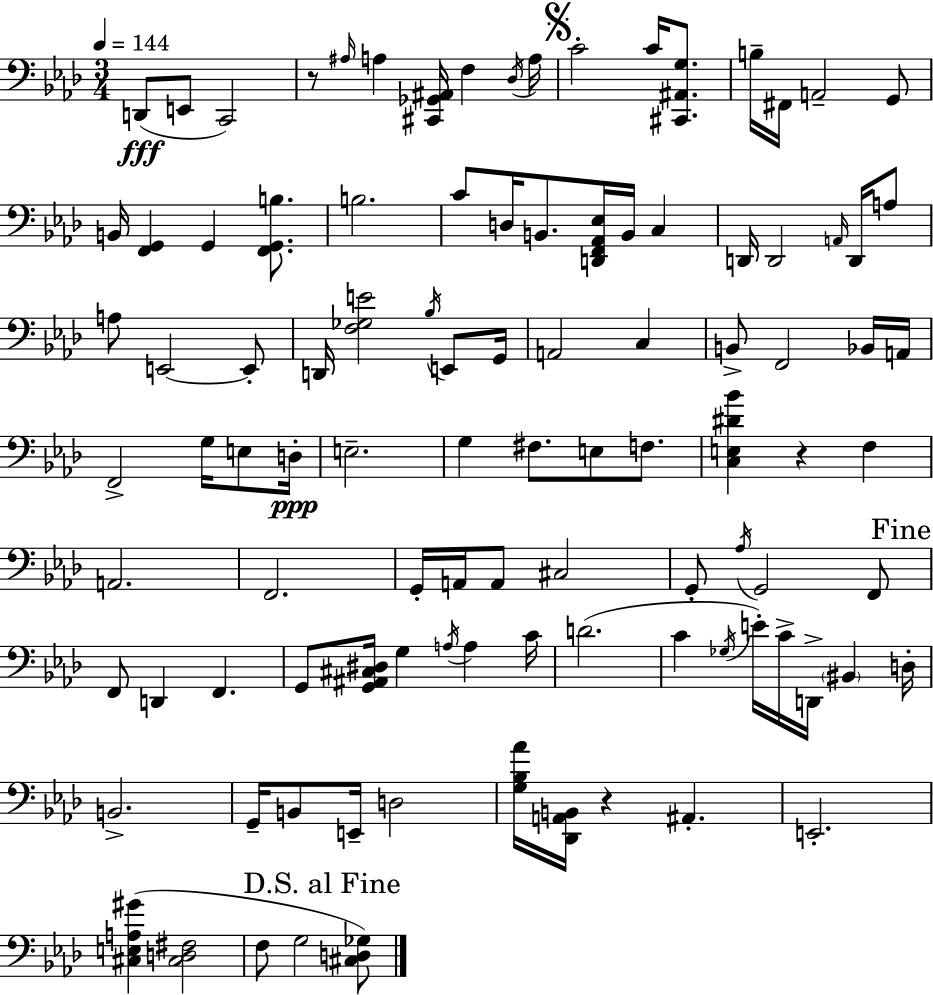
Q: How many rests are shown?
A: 3